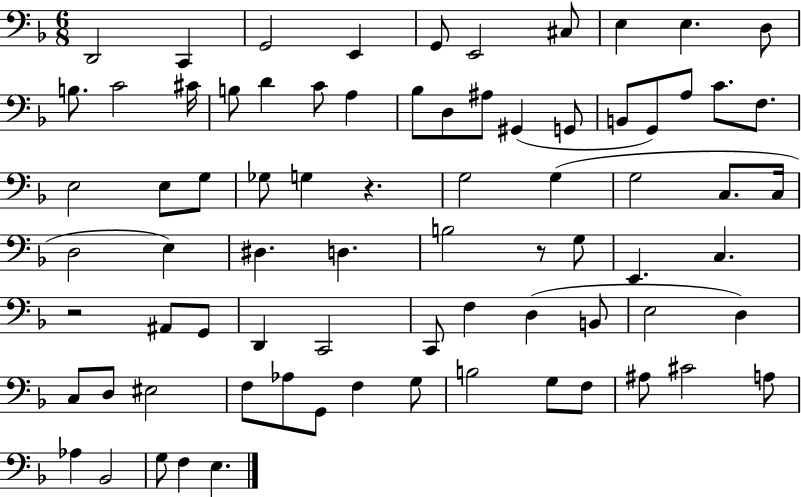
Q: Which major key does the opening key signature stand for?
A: F major